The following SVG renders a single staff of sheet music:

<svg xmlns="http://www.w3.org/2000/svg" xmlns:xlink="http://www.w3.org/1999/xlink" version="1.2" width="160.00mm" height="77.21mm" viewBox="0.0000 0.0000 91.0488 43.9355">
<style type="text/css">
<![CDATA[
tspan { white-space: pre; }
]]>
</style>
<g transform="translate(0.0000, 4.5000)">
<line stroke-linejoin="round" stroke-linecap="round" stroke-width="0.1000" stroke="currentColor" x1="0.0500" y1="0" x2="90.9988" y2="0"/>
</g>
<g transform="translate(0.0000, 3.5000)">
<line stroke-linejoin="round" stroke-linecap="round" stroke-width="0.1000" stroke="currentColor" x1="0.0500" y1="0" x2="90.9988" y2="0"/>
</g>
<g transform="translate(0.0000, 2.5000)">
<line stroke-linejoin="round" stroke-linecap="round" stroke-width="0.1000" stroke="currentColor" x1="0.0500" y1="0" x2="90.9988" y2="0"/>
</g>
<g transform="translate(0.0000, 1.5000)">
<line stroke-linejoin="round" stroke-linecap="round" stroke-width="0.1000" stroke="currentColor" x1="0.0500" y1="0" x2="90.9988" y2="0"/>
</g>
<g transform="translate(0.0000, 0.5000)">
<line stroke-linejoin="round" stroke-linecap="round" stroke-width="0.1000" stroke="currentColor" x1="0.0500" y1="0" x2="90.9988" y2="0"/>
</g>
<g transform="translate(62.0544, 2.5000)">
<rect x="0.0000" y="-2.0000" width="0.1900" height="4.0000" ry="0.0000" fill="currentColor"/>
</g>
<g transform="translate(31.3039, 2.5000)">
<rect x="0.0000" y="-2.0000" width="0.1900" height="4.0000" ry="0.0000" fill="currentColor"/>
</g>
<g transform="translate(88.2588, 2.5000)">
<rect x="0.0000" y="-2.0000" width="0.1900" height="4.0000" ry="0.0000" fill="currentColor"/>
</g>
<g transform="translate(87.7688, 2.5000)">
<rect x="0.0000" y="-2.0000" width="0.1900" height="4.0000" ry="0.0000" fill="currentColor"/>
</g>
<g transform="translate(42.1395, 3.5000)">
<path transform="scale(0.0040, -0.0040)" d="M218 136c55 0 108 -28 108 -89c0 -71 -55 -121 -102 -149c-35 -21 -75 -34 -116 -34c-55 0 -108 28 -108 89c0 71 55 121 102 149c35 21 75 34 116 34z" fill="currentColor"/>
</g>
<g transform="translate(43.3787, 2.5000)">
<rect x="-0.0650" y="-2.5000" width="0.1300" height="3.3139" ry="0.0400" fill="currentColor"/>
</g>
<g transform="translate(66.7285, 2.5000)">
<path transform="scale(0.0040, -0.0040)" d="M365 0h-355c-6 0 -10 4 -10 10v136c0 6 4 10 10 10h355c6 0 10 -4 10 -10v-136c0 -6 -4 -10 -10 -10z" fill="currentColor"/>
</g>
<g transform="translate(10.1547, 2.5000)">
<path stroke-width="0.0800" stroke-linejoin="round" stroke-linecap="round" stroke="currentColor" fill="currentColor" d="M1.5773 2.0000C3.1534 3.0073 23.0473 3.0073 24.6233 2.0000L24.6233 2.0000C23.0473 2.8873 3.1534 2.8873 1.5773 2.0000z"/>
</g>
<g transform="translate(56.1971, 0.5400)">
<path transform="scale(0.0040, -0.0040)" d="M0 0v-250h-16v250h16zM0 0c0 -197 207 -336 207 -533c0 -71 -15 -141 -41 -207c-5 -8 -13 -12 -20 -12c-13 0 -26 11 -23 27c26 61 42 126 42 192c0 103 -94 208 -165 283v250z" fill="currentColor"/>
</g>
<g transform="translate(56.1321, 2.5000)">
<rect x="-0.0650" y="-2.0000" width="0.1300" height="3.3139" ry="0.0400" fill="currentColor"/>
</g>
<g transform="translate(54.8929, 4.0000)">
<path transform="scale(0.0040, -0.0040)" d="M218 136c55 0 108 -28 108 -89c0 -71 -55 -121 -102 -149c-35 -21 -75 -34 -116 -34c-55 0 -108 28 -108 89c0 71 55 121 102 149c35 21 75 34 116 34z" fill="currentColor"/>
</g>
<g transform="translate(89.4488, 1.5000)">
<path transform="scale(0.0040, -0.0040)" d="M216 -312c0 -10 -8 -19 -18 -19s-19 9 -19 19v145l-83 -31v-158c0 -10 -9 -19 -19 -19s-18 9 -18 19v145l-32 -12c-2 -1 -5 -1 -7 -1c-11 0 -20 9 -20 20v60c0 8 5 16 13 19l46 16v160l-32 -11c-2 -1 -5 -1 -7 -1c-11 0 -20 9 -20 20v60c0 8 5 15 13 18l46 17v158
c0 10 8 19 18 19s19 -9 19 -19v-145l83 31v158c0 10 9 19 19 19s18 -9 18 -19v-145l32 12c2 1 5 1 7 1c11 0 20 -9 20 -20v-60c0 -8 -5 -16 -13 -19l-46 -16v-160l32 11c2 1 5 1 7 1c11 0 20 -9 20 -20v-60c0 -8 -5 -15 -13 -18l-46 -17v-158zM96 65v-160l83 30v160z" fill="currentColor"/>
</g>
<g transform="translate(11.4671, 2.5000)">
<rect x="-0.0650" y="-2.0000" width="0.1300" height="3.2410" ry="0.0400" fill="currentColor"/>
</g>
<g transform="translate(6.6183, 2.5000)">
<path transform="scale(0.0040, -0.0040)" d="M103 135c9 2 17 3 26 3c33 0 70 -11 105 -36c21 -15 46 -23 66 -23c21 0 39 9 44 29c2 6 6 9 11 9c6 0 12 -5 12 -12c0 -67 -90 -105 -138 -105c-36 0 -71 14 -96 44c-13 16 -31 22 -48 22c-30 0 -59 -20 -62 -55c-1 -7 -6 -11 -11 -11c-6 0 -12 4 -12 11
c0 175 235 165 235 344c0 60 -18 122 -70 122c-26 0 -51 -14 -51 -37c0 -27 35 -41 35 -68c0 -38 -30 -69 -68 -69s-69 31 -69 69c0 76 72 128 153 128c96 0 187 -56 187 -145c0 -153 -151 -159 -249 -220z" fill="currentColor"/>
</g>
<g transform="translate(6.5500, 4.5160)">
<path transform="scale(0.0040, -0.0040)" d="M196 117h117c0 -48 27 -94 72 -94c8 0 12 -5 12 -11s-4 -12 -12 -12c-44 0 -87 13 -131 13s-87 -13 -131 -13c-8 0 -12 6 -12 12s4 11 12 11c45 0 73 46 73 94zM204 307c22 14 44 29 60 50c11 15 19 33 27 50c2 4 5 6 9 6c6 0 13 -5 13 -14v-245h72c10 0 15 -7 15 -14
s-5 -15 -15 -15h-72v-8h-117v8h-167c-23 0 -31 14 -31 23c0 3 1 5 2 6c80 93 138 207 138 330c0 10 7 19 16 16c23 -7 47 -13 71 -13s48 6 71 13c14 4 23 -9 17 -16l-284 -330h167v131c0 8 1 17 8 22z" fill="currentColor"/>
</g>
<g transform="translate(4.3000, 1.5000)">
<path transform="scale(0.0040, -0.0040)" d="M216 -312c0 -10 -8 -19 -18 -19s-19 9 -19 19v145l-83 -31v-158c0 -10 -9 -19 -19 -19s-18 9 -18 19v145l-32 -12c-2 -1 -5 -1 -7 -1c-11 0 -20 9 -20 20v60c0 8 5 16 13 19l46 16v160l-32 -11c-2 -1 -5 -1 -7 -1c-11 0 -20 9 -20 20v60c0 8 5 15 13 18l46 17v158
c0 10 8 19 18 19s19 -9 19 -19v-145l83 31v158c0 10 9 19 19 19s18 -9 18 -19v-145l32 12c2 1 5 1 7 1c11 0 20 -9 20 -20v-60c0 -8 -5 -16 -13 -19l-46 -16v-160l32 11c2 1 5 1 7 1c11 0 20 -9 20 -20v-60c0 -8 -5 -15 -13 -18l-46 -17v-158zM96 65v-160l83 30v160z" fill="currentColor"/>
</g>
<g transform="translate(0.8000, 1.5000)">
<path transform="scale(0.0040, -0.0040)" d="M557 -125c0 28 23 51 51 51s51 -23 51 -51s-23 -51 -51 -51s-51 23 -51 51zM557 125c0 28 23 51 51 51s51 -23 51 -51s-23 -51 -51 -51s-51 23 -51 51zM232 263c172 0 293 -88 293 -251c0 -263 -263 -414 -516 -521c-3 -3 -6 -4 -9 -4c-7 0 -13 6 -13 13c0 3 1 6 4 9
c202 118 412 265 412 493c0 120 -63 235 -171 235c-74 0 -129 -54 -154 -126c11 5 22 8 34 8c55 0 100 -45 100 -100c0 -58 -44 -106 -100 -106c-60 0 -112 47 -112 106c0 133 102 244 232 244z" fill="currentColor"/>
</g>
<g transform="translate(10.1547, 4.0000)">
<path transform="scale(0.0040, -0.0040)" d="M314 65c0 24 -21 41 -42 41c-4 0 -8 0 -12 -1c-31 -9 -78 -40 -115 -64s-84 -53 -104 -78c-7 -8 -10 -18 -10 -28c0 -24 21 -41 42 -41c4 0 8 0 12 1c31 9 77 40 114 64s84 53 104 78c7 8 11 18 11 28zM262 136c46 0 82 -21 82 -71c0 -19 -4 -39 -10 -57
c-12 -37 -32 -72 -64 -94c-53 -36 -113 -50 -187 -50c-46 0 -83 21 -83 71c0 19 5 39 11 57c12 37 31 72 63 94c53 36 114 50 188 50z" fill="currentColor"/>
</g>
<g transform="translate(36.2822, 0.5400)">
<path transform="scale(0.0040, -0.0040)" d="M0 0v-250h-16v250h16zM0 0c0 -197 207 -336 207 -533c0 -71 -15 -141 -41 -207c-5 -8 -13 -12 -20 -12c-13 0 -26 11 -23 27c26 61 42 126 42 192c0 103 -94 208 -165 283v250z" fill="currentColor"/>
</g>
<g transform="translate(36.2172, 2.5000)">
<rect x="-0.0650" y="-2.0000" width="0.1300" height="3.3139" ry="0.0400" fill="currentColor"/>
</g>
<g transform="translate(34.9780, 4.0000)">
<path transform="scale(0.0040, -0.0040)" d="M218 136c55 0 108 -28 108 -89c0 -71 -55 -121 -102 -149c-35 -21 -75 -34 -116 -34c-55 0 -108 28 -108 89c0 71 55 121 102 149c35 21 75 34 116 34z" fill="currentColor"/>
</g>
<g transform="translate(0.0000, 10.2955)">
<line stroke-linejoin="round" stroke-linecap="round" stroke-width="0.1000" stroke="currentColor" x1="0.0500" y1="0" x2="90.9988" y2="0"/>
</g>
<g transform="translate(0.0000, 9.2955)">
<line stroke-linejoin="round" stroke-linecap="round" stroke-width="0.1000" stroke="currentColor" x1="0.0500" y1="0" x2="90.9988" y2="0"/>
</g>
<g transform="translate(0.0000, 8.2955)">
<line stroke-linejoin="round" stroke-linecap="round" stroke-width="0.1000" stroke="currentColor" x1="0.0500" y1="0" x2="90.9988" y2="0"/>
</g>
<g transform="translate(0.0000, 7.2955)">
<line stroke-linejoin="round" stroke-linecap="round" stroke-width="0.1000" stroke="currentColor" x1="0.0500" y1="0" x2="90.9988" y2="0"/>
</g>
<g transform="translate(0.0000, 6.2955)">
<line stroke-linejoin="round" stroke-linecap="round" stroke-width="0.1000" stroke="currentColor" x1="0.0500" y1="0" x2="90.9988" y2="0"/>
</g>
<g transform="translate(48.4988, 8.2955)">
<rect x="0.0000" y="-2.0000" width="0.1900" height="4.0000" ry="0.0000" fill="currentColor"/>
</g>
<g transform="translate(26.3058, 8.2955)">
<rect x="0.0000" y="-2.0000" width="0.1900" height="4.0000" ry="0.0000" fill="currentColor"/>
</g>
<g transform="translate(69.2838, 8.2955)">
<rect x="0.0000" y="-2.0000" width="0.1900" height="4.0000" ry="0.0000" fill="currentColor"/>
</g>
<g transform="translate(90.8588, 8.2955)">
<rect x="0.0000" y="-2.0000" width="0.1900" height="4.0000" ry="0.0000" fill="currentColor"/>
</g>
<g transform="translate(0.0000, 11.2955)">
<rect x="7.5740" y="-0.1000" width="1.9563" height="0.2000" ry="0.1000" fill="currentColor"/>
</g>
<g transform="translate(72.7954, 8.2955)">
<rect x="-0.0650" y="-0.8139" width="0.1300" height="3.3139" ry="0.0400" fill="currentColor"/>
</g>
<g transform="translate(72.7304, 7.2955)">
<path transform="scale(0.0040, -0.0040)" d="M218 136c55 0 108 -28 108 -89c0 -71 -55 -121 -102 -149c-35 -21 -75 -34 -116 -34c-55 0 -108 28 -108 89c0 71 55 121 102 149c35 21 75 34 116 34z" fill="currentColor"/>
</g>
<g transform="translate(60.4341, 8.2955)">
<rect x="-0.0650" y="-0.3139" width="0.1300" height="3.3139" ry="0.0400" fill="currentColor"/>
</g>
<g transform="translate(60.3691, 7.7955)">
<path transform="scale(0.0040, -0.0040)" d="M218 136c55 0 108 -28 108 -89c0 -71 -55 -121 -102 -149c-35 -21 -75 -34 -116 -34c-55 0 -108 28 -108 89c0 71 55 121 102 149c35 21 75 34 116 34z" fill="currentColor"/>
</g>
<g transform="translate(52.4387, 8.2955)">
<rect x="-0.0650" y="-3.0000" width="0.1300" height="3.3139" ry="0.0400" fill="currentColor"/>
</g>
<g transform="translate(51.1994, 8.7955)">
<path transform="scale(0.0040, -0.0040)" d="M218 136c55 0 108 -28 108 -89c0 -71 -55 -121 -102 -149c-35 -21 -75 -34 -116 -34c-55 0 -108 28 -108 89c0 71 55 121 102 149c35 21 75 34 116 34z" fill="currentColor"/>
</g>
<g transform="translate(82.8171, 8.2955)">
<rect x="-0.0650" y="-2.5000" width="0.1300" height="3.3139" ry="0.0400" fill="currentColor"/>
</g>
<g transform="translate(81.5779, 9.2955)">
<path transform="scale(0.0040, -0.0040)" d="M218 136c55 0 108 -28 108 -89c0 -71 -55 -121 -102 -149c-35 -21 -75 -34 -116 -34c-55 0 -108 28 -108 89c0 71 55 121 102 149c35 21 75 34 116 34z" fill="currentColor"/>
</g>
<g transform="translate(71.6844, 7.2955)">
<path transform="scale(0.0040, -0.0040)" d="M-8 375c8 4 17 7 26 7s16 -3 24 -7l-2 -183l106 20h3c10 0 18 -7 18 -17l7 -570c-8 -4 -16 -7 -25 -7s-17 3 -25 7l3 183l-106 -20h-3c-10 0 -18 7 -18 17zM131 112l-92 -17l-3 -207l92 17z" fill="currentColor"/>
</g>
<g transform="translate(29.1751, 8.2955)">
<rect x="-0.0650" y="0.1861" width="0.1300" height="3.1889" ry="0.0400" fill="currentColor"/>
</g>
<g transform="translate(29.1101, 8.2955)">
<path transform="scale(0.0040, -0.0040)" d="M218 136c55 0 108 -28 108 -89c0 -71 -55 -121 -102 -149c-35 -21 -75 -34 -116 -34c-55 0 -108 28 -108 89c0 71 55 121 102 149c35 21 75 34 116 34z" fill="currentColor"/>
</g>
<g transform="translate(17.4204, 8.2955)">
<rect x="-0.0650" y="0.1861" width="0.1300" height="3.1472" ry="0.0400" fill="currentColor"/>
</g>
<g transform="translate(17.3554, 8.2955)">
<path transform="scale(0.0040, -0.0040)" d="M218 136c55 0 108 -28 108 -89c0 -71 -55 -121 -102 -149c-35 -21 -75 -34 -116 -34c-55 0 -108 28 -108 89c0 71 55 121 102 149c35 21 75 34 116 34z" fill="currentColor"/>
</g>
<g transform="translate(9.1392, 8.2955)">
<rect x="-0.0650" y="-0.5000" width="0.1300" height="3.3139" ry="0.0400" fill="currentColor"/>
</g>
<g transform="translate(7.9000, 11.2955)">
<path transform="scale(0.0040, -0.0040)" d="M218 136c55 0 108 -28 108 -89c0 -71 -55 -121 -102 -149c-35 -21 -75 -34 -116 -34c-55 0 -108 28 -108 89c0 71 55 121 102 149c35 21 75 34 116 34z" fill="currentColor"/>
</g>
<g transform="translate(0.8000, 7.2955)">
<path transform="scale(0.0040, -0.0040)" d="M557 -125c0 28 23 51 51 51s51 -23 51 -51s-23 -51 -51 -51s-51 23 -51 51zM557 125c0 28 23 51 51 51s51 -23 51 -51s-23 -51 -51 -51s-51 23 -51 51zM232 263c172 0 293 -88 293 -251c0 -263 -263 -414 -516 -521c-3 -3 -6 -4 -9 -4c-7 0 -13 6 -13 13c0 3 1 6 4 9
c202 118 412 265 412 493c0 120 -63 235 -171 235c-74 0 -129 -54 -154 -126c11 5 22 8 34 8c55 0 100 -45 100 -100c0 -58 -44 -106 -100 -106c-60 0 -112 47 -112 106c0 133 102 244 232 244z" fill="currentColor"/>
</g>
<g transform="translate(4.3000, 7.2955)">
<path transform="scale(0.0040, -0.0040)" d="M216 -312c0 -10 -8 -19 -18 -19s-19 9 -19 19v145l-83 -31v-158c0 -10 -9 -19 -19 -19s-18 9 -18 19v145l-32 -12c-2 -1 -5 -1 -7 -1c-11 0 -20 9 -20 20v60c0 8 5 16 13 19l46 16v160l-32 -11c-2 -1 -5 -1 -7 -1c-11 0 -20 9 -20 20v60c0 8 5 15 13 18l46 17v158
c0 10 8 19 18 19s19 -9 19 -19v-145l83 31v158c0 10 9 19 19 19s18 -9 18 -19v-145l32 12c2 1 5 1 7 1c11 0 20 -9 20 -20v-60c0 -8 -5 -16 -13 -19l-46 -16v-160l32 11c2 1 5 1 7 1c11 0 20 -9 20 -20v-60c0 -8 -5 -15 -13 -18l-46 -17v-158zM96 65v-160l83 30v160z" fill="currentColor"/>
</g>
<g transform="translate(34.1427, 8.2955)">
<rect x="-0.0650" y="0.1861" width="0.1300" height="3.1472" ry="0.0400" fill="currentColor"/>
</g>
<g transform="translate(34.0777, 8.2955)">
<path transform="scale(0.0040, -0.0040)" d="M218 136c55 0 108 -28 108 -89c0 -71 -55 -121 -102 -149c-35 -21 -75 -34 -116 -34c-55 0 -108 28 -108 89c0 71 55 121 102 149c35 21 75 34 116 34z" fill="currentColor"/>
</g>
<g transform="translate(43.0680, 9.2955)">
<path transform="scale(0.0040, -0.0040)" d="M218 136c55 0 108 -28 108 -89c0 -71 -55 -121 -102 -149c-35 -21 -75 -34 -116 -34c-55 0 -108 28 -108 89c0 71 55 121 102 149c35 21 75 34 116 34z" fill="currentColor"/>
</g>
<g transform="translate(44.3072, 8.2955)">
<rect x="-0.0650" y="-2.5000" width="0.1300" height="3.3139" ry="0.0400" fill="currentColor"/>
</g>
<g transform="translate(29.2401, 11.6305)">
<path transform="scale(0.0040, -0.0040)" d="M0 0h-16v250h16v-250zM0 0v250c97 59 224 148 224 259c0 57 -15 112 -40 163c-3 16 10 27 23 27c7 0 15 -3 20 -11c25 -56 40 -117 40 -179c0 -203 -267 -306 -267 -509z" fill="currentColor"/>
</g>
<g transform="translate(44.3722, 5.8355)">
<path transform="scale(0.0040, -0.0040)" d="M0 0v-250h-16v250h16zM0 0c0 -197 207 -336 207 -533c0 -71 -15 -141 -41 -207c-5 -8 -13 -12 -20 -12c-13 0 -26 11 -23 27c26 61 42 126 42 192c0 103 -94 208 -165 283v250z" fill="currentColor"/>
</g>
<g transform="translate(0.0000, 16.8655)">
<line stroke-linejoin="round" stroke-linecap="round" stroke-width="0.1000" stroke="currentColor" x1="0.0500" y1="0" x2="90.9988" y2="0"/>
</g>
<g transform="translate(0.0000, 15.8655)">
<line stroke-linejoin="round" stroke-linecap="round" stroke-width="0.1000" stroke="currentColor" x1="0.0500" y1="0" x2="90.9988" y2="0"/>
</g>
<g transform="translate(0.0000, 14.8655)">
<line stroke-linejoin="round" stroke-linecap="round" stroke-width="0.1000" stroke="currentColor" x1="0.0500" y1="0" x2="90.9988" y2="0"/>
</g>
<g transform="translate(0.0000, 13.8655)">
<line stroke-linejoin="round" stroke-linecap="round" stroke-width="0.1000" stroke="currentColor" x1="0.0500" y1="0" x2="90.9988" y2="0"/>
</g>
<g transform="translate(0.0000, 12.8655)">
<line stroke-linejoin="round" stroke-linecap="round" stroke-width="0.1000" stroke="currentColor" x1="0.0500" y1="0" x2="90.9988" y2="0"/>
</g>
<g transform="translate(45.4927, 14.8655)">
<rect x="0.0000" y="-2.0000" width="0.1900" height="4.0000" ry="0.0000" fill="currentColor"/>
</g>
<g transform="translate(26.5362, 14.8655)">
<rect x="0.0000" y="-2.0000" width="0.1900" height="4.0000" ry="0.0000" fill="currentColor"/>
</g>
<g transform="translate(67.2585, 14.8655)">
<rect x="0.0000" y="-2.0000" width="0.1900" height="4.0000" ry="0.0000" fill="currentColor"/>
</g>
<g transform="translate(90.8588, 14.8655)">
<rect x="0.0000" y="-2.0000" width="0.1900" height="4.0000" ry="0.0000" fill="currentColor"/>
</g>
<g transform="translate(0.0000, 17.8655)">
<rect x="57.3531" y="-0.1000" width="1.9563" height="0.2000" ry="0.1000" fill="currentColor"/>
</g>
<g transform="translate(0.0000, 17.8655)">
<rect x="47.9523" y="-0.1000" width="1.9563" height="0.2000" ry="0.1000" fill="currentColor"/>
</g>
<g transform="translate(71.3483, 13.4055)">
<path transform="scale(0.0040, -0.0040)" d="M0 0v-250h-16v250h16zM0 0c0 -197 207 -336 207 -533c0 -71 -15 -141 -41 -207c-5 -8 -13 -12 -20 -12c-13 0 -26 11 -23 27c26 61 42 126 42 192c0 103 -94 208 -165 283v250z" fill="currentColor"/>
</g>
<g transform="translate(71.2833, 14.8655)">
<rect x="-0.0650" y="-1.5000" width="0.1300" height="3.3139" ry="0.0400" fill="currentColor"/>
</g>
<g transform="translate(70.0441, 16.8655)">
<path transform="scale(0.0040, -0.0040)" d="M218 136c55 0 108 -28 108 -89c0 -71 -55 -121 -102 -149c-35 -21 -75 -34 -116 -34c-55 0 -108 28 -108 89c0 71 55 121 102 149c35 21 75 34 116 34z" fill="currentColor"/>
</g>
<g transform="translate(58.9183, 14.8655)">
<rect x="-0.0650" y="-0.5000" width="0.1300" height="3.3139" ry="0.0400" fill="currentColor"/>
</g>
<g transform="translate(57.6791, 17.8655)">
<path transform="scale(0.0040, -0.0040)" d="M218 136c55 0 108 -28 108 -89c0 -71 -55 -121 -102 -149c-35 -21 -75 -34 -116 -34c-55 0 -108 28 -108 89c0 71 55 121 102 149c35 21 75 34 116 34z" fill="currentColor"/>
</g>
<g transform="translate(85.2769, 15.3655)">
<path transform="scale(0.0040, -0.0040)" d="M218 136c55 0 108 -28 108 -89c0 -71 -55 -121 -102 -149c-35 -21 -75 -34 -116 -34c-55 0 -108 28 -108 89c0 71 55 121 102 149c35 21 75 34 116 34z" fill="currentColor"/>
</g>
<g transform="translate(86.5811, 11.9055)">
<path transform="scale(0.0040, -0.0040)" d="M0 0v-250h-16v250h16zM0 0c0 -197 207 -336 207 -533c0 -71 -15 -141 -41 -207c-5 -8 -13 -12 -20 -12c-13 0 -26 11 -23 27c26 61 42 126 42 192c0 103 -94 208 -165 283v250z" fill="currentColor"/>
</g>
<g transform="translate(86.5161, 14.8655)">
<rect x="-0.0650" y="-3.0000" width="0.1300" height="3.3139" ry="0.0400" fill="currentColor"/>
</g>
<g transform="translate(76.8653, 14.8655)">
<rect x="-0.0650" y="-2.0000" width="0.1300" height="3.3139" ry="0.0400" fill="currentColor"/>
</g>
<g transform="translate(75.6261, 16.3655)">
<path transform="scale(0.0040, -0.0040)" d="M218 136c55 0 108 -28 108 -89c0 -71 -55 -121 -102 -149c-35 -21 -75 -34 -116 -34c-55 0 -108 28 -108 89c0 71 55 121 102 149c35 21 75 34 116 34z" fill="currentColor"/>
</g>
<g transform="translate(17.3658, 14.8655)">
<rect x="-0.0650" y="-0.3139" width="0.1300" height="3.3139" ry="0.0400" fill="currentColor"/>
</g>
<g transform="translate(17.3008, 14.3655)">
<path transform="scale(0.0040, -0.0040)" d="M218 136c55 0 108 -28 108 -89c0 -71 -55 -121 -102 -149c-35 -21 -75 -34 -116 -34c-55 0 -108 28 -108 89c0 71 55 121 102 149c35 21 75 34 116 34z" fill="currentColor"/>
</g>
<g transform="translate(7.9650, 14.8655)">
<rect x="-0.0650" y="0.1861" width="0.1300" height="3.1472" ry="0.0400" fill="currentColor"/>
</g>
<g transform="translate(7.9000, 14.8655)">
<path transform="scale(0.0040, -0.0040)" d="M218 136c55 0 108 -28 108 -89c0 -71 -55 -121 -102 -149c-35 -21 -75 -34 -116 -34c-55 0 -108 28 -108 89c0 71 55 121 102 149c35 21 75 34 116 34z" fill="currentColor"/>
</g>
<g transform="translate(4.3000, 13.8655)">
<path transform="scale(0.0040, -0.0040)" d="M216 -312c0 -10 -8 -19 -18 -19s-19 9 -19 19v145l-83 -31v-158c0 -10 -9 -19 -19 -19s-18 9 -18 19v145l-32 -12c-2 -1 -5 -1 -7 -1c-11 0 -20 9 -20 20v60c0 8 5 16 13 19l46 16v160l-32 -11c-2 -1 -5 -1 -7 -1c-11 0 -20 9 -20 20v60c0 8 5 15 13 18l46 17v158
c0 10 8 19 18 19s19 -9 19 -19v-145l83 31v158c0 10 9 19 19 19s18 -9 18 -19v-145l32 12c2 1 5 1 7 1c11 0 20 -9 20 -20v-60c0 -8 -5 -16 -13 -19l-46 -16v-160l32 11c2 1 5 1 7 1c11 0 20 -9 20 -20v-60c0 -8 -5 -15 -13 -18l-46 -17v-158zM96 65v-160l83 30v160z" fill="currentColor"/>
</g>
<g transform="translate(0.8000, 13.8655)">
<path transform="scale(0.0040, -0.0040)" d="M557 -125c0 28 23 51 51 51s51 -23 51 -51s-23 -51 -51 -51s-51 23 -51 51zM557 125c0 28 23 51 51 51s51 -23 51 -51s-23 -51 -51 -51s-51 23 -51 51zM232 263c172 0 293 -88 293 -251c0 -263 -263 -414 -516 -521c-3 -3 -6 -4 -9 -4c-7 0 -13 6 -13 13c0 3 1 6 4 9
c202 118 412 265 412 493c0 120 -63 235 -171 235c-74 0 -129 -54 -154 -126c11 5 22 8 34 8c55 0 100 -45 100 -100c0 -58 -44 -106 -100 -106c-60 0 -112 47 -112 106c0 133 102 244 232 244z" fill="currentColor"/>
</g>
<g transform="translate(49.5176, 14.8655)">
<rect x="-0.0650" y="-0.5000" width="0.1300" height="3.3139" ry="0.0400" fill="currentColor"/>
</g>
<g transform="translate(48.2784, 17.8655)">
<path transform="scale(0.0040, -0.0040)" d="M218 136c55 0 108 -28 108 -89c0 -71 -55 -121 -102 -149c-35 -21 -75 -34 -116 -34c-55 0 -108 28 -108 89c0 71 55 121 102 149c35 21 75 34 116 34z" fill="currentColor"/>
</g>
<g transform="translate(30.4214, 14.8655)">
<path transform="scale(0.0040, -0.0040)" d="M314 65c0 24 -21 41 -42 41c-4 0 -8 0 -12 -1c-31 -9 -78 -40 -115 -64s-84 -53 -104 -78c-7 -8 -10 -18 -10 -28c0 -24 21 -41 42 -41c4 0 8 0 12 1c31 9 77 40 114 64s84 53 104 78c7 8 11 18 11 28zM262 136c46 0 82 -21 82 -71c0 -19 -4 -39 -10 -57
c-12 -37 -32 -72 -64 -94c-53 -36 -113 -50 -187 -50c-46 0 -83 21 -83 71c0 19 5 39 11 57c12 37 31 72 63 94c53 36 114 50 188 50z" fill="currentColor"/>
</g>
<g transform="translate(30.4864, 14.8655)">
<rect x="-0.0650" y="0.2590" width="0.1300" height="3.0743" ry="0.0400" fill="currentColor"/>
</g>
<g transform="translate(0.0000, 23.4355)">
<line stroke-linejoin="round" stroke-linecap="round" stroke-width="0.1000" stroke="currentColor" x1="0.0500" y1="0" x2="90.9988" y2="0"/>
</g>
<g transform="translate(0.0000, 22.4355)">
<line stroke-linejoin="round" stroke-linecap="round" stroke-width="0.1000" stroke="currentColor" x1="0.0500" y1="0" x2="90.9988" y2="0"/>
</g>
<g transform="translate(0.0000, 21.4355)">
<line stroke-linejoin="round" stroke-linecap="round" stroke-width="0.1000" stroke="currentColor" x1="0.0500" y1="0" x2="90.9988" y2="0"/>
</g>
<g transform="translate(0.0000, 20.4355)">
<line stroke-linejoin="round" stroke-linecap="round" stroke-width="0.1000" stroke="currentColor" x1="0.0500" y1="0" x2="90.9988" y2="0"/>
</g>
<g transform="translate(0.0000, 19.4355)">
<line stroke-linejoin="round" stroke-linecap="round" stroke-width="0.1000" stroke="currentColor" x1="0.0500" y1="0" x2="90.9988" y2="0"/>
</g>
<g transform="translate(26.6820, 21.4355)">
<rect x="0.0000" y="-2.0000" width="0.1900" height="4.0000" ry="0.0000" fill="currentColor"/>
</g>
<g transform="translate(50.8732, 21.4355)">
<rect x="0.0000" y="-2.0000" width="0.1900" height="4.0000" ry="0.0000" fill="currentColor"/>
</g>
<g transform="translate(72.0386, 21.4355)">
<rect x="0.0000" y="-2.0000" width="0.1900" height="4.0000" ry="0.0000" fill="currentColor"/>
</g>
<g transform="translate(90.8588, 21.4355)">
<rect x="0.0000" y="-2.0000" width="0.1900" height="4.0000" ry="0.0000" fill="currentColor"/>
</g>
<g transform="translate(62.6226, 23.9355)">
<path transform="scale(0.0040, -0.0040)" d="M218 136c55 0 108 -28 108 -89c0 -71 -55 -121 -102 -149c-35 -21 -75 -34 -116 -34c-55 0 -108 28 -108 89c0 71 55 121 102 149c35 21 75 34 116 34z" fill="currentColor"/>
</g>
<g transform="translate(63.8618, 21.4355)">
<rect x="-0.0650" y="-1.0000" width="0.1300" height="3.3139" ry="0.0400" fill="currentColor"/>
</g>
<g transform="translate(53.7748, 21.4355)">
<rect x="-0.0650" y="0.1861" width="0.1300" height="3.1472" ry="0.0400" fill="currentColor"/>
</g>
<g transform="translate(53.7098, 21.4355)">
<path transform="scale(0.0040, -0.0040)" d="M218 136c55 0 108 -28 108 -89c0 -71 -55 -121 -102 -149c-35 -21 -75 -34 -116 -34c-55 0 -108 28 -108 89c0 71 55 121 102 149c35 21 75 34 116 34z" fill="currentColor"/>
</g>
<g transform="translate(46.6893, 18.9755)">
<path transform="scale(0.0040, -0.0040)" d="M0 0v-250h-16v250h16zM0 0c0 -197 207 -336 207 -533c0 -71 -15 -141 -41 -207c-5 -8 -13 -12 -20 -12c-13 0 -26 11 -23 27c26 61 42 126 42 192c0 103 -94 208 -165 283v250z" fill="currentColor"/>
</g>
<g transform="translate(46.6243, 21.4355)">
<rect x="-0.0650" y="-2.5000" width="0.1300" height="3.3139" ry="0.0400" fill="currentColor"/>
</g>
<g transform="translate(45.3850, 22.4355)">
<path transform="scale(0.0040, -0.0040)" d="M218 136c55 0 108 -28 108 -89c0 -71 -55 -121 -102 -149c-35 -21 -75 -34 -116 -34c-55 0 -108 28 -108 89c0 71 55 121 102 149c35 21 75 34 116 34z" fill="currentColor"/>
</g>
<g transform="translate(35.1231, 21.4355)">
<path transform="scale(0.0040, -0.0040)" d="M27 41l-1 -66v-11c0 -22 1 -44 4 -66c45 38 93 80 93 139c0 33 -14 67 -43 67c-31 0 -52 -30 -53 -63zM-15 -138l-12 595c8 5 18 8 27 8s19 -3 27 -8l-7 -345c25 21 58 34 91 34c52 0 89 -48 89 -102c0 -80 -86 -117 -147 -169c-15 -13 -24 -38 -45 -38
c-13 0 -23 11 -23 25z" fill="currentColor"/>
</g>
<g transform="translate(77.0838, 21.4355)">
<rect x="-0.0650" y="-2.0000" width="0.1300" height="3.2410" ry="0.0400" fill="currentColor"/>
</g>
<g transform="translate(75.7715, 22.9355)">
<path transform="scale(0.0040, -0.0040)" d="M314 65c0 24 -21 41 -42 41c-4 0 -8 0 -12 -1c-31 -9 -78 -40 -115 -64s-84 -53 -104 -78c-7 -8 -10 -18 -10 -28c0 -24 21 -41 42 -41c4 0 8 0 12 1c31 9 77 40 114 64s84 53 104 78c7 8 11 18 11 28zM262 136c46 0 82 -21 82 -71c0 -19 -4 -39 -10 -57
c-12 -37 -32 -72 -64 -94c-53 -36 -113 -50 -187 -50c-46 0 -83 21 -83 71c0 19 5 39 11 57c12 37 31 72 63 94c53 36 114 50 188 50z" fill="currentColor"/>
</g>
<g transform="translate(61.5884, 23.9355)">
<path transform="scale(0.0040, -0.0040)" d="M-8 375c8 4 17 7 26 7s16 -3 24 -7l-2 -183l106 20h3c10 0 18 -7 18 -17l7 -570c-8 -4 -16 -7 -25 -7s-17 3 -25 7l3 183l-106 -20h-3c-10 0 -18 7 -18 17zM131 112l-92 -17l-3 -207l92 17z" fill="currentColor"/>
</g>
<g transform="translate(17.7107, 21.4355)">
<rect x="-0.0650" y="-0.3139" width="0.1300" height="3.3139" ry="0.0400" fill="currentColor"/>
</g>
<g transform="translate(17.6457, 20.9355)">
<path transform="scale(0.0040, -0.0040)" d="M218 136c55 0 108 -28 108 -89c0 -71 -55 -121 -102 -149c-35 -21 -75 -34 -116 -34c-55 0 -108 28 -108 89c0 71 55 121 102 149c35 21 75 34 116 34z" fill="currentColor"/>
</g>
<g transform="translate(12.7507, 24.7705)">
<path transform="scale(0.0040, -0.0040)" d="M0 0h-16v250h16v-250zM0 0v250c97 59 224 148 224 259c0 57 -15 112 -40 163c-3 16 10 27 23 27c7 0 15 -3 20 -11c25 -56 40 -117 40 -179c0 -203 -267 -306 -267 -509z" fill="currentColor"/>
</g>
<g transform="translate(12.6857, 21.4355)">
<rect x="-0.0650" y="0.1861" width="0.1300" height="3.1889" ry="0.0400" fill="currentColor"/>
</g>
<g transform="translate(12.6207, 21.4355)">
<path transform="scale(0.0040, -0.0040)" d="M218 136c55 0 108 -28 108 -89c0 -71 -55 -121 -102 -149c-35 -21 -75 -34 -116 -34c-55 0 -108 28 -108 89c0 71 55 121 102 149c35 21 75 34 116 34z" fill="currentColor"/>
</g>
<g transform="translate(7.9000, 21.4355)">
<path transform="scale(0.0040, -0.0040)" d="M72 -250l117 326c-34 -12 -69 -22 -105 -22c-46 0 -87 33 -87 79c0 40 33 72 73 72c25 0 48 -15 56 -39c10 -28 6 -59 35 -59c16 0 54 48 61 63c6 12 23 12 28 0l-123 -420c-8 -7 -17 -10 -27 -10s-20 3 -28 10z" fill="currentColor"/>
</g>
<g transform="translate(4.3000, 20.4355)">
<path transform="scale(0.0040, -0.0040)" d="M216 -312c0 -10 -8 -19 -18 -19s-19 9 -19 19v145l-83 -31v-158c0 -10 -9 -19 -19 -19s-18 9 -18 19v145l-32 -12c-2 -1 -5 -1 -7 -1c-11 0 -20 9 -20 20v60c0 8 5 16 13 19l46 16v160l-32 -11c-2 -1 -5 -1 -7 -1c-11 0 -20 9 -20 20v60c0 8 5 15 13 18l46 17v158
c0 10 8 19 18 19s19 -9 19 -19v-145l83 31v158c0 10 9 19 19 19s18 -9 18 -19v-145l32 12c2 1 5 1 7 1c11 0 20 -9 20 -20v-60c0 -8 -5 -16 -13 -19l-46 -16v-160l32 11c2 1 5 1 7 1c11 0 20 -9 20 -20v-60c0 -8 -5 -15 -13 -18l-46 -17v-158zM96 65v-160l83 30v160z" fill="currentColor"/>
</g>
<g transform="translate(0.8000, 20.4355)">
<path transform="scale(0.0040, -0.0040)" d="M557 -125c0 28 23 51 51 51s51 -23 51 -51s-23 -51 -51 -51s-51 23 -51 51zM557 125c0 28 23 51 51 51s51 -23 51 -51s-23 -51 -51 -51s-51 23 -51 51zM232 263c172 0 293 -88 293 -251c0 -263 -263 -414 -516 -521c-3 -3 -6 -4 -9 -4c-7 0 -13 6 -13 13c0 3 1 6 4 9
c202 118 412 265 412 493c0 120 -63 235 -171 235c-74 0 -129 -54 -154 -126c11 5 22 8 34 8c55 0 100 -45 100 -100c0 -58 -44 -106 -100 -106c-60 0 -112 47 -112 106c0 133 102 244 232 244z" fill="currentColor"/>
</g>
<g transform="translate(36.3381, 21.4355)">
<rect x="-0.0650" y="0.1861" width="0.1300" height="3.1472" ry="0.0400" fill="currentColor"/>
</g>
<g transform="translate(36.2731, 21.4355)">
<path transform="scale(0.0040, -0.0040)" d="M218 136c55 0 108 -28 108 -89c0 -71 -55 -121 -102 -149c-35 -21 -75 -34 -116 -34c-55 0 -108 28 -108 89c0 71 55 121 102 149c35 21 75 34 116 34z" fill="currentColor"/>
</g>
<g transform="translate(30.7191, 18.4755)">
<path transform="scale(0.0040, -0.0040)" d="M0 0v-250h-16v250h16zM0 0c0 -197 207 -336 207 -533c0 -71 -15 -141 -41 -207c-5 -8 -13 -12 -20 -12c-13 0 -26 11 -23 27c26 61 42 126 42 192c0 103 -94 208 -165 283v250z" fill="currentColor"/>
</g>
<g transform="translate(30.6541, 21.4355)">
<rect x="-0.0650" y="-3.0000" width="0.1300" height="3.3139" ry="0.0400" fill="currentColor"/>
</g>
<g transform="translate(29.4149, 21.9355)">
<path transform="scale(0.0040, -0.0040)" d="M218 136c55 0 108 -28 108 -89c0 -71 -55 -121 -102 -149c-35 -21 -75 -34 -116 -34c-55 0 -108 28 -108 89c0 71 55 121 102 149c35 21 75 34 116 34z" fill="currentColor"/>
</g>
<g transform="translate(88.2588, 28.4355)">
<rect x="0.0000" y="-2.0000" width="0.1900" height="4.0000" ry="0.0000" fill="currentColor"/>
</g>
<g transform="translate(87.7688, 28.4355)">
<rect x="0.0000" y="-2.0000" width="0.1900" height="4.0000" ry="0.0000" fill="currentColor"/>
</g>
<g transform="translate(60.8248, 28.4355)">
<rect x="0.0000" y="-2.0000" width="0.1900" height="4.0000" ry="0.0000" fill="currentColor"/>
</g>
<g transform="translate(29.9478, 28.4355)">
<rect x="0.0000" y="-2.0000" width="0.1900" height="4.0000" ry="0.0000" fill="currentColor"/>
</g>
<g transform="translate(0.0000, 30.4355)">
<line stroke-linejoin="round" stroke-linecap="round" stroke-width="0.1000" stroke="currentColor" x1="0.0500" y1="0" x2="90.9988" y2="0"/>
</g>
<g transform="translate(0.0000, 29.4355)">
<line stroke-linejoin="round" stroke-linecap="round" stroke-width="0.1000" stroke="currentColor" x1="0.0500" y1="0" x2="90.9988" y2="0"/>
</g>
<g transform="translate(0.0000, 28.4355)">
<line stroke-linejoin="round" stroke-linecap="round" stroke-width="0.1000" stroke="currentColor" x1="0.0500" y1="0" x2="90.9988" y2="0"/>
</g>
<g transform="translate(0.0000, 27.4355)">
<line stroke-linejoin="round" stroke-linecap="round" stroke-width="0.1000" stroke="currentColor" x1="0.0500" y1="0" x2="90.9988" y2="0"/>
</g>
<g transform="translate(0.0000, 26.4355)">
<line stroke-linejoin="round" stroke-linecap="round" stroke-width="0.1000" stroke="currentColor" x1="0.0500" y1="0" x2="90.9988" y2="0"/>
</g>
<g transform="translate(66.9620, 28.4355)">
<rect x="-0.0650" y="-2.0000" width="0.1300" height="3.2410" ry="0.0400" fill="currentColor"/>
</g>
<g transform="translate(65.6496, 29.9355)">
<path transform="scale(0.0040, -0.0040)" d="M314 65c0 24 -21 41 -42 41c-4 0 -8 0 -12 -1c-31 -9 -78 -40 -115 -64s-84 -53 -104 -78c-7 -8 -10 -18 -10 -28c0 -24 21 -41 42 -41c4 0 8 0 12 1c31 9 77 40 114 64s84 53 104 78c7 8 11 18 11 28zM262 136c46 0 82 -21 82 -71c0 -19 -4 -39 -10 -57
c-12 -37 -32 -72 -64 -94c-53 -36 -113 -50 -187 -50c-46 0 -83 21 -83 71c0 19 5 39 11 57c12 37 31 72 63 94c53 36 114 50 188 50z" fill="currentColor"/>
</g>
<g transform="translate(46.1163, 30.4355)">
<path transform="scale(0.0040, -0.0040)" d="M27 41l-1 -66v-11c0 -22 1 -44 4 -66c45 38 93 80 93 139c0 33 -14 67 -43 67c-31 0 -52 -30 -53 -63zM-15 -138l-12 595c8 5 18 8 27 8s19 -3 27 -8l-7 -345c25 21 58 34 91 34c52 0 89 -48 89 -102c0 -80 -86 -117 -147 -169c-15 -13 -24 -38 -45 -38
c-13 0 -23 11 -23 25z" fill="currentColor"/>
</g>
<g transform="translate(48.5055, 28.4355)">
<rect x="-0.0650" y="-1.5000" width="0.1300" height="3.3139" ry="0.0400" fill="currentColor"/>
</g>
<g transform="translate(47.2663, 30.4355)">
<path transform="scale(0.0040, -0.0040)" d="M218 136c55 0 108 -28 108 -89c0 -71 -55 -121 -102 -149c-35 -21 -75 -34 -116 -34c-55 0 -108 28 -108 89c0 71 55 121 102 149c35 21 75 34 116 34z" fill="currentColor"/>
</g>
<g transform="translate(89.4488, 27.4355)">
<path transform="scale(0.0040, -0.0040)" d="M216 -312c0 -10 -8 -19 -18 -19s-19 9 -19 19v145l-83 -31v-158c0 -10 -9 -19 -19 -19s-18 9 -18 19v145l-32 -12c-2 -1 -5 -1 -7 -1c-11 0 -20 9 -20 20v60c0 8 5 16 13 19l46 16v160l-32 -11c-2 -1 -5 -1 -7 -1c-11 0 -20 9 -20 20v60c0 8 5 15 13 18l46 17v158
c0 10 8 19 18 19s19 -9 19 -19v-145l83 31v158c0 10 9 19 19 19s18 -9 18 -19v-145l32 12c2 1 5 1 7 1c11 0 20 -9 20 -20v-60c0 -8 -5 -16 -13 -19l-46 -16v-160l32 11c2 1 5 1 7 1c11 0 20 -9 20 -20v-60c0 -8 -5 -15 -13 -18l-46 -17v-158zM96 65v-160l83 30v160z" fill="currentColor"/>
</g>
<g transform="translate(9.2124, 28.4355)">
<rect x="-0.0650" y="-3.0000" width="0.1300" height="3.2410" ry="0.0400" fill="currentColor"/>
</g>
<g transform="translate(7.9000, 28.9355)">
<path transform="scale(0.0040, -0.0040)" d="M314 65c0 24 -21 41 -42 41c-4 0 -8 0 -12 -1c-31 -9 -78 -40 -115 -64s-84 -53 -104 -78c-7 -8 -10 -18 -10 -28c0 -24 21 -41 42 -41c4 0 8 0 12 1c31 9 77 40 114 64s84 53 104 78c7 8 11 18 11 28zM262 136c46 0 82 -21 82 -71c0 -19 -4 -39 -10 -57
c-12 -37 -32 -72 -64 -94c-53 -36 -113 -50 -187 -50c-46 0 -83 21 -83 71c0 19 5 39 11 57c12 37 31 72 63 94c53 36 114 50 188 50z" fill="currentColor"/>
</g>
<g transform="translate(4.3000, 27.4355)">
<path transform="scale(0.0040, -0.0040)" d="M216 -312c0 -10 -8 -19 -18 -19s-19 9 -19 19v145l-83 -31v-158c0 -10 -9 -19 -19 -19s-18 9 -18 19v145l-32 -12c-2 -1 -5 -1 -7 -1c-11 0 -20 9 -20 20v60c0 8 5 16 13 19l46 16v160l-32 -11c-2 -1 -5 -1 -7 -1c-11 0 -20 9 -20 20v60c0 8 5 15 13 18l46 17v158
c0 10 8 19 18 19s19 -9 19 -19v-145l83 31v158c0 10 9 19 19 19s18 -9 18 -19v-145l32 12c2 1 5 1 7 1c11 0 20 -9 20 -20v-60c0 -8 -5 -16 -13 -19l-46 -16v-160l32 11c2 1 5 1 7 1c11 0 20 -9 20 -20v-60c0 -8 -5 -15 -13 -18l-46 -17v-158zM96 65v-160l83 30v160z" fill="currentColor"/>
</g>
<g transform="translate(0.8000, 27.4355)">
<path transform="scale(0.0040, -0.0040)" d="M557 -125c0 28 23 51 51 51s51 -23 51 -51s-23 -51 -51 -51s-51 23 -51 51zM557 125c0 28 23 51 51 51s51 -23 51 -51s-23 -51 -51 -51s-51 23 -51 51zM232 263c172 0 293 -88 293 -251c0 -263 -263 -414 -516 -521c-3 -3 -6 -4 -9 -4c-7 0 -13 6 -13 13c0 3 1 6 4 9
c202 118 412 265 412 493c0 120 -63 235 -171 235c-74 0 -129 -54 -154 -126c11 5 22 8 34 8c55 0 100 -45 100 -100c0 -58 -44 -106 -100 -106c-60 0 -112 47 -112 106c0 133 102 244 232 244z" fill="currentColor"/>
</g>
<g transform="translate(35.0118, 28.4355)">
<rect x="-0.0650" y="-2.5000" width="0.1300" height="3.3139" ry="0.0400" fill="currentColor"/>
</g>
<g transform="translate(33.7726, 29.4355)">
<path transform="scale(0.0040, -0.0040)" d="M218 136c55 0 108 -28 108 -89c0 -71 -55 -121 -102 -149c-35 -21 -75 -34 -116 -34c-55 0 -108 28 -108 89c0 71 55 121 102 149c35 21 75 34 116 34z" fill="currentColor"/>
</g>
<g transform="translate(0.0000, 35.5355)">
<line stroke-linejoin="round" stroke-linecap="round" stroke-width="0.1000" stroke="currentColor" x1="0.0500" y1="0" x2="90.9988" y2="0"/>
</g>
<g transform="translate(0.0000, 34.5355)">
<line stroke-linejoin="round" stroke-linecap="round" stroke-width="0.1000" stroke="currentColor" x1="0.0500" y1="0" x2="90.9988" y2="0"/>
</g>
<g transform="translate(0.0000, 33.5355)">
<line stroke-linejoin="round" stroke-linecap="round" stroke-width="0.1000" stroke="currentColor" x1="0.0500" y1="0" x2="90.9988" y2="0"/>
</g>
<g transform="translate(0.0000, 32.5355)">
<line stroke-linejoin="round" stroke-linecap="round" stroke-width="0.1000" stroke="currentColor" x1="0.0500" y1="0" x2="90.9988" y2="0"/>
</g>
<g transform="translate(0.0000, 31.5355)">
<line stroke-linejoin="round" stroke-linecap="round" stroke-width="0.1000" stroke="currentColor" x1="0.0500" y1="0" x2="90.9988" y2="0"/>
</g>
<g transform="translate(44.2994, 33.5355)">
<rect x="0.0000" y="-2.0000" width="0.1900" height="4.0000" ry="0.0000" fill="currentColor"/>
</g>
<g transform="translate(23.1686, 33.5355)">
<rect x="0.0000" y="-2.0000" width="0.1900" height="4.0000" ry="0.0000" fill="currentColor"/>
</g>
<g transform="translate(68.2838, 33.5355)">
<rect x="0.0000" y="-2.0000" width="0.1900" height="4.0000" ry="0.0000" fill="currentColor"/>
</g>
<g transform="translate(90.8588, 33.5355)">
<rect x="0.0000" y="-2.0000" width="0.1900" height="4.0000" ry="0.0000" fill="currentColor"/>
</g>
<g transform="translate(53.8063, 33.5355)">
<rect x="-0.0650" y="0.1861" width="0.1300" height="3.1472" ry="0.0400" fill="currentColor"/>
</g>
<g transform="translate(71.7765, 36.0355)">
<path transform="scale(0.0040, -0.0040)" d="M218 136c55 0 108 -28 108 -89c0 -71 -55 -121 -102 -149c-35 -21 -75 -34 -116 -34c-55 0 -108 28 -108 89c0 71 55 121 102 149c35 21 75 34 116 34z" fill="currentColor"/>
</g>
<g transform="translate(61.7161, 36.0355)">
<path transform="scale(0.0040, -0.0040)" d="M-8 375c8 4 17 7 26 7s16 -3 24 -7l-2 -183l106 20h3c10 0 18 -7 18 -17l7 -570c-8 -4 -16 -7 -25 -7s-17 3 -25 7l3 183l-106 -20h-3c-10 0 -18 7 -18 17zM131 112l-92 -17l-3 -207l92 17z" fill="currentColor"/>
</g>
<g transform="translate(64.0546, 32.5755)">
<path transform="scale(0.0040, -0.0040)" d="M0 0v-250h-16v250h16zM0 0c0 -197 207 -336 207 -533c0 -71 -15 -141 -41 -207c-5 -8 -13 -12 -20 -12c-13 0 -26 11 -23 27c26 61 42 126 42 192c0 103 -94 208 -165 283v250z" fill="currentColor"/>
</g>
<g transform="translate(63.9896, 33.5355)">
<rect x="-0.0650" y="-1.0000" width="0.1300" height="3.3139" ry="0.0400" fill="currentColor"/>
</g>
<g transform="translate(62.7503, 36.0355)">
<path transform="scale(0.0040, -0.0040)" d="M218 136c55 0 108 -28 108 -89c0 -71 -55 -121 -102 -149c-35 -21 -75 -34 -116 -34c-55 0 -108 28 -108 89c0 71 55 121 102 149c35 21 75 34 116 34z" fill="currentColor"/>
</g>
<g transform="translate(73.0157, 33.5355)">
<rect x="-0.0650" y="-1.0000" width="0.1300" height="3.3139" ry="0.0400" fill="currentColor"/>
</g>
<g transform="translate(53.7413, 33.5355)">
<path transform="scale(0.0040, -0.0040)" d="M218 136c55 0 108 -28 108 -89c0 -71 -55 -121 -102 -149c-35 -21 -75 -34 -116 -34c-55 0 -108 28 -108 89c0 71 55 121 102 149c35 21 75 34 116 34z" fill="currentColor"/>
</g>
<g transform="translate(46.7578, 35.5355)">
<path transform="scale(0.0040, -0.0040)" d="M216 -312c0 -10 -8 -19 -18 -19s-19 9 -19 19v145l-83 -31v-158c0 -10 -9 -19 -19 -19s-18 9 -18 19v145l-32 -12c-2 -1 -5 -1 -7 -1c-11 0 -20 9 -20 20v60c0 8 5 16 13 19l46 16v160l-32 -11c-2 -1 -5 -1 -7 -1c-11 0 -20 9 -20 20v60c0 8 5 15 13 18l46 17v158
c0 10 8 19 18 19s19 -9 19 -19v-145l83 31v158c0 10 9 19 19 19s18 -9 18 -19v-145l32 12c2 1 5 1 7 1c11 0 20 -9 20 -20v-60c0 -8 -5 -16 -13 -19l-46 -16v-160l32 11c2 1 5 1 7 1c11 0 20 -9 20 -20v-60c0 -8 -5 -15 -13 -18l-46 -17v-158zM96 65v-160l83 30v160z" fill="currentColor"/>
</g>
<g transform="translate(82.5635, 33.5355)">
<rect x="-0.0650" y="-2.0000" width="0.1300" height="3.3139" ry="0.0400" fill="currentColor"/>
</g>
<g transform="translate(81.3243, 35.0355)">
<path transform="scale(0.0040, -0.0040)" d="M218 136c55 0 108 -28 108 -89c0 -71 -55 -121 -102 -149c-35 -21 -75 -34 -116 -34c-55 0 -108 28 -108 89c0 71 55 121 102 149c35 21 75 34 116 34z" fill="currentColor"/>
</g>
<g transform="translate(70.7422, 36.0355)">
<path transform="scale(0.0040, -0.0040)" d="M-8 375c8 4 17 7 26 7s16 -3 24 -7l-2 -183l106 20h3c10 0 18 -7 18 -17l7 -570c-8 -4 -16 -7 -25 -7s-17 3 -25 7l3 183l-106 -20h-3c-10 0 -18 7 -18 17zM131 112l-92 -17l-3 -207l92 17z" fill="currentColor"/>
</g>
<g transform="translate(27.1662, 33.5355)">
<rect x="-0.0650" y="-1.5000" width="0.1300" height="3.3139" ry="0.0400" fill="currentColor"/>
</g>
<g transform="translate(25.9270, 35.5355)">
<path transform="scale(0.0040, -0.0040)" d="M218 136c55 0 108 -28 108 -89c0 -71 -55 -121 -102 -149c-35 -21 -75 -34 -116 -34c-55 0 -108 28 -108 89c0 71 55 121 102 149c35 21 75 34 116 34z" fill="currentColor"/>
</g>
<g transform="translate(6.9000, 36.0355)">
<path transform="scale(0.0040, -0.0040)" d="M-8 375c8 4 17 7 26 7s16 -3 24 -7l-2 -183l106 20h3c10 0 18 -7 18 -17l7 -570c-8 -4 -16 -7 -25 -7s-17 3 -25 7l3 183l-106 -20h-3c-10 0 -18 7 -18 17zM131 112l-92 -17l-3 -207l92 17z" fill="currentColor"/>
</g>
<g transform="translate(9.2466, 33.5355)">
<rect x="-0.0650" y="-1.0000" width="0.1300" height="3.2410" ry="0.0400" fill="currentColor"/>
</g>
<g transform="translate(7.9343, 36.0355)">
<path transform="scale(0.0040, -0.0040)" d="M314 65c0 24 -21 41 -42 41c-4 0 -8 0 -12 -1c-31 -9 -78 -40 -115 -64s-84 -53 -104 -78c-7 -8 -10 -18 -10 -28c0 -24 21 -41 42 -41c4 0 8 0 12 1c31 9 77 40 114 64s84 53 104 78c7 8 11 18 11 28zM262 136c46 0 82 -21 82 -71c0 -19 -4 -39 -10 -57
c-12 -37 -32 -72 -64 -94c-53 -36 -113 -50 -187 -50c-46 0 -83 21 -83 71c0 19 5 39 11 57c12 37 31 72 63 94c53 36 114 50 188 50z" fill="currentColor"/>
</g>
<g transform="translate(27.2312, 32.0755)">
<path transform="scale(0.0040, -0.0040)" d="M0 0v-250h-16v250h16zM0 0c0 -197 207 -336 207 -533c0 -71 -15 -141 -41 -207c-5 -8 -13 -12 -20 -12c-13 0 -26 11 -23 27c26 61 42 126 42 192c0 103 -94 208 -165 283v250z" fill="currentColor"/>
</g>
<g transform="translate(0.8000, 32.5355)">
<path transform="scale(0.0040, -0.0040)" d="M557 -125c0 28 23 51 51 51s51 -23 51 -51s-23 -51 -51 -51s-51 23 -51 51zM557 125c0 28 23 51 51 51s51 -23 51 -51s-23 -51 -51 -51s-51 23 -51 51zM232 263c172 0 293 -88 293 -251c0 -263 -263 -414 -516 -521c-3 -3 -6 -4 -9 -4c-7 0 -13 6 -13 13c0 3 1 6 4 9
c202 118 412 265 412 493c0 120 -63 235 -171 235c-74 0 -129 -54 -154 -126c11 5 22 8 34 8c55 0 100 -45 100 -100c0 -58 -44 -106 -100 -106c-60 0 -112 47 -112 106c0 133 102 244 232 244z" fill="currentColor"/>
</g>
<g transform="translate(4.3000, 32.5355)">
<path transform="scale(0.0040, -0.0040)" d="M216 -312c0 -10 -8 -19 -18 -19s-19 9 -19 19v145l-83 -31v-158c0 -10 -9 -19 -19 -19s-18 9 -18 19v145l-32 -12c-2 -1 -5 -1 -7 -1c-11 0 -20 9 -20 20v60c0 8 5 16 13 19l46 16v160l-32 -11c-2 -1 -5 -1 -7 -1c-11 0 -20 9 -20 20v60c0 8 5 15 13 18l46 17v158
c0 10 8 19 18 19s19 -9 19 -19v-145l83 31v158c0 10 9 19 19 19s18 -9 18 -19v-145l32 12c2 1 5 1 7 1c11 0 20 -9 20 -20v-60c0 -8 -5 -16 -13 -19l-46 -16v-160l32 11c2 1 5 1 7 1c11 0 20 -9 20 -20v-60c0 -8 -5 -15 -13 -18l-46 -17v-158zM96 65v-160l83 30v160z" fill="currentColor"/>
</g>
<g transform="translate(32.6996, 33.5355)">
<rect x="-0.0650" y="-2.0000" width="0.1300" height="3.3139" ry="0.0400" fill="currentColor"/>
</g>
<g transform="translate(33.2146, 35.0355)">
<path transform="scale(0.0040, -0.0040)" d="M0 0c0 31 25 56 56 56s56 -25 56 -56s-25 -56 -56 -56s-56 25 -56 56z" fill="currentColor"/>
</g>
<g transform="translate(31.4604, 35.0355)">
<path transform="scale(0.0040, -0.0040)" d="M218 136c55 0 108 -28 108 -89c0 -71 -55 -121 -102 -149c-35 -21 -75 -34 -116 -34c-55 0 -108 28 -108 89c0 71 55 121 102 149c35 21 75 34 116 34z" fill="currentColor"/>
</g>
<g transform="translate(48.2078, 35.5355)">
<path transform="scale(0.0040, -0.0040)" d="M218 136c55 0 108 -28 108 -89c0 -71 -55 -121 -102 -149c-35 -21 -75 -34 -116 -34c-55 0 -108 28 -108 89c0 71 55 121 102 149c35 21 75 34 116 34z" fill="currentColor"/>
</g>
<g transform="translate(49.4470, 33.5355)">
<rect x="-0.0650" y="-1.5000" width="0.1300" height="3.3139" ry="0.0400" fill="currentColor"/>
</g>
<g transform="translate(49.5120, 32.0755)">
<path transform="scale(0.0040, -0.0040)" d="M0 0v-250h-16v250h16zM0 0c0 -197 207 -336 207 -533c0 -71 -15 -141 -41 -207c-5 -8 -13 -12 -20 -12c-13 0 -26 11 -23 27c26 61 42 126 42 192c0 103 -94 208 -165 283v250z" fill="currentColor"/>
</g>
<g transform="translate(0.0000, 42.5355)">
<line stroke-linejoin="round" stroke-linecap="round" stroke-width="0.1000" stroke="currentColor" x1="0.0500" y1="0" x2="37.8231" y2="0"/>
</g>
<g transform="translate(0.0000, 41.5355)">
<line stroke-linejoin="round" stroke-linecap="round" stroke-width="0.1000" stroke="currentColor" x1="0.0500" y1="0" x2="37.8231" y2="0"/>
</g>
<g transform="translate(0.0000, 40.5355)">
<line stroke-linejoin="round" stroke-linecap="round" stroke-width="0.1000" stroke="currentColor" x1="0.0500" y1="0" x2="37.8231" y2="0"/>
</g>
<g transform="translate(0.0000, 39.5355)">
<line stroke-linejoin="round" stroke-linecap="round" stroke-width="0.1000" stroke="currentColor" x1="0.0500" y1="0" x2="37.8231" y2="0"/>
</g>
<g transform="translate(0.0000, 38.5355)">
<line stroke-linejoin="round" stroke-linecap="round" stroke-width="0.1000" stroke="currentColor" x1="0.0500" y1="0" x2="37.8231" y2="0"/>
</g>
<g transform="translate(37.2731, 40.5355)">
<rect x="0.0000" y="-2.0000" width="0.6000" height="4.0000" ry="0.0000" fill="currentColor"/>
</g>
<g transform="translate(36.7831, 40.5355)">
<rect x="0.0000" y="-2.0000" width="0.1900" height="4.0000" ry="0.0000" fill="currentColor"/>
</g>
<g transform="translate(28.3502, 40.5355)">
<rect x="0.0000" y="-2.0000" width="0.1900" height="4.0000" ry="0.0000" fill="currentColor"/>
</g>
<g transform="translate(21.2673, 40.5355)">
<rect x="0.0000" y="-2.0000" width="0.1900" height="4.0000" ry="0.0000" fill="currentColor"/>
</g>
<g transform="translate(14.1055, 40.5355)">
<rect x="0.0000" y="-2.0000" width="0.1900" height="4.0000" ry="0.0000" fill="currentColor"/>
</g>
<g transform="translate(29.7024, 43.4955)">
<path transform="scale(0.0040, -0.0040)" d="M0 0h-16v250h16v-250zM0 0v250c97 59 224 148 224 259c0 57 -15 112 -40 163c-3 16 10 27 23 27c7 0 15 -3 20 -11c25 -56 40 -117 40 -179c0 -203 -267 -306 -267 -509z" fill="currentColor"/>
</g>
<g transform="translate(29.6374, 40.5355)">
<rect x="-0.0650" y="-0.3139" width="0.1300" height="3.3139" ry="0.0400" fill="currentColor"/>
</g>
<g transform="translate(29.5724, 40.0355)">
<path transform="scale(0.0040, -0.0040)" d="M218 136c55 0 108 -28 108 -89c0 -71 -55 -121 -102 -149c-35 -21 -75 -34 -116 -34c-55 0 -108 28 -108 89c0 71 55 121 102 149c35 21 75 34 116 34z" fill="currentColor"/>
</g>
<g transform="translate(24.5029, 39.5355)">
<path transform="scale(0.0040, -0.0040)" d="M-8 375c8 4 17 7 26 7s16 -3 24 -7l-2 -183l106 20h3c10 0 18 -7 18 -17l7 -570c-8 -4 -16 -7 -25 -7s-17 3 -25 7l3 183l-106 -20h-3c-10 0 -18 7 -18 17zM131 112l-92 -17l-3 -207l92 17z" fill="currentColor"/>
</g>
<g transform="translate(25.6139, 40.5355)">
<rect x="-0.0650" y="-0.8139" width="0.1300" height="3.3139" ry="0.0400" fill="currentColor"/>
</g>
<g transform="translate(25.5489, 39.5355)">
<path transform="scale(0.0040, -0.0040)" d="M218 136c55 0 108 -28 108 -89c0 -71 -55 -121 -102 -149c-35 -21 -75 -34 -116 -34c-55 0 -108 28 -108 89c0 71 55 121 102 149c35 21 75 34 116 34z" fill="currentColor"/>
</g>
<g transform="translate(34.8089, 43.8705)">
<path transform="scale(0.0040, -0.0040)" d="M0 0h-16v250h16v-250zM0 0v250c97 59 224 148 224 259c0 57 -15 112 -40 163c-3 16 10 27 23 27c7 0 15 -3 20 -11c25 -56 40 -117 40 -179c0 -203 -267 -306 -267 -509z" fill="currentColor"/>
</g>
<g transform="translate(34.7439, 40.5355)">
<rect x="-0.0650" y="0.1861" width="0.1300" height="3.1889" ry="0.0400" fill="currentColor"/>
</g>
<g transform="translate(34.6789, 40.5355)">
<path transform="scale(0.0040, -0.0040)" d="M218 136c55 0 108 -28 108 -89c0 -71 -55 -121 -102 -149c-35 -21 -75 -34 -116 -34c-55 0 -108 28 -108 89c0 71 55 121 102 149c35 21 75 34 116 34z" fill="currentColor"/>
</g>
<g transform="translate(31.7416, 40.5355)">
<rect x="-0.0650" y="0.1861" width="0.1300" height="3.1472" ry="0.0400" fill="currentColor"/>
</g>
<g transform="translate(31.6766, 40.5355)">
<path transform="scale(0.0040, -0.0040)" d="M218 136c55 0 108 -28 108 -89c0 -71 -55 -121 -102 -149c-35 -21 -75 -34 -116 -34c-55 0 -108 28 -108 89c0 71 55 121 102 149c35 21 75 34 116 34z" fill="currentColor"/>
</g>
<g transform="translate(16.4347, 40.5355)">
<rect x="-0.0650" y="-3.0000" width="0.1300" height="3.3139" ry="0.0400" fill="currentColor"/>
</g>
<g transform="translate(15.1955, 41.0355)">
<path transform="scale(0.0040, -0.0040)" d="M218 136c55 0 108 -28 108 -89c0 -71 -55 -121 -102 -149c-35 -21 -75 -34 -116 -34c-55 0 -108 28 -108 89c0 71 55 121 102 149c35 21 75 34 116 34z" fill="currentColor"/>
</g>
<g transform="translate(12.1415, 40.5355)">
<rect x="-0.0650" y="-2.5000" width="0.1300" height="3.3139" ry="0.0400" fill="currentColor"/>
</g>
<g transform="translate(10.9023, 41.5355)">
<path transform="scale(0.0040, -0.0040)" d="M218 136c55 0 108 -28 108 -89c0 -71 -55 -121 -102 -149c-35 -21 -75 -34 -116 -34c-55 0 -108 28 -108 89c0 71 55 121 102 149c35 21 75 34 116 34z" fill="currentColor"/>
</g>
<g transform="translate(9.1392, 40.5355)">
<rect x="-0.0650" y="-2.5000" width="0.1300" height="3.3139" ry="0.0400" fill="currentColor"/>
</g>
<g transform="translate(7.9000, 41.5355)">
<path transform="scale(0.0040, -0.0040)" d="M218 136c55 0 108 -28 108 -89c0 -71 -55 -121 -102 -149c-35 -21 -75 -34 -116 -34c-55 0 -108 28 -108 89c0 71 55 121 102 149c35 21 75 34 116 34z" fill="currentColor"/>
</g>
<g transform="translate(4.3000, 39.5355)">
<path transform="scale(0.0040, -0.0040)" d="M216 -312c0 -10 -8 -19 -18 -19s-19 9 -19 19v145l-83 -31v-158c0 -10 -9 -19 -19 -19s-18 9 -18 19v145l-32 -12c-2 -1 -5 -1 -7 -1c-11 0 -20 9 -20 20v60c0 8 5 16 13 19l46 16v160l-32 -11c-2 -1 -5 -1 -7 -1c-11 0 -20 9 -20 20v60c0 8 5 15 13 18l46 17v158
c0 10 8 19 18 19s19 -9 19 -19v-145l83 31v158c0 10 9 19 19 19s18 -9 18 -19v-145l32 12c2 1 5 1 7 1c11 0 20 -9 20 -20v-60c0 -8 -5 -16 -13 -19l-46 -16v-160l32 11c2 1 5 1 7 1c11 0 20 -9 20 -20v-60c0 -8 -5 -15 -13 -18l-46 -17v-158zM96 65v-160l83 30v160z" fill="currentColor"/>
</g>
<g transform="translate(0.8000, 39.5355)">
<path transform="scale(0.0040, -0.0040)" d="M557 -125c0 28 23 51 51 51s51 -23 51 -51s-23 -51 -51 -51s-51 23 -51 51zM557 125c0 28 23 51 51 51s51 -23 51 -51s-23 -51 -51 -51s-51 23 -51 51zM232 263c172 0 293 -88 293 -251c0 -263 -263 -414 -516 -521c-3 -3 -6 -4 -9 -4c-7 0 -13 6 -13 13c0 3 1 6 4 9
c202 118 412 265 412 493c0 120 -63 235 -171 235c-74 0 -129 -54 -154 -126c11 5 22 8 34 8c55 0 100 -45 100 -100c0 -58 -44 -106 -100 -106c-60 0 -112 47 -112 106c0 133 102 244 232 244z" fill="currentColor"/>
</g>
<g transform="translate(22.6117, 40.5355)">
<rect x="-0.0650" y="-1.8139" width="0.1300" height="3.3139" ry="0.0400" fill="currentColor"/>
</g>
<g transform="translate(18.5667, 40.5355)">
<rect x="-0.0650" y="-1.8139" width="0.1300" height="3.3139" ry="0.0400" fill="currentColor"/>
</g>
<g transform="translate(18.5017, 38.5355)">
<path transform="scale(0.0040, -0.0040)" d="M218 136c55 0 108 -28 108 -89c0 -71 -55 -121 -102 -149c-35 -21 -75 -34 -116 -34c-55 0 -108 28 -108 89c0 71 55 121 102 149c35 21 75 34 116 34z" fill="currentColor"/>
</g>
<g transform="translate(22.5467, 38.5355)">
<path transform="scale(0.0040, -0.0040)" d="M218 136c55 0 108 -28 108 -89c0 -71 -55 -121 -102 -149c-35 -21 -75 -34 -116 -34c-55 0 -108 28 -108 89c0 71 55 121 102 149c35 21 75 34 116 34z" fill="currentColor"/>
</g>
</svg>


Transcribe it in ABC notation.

X:1
T:
M:2/4
L:1/8
K:G clef=bass
A,,4- | A,, B,,2 A,, | z4 ||
K:Em clef=bass
E,,2 D,2 | D, D,2 B,, | C,2 E,2 | =F,2 B,,2 |
D,2 E,2 | D,4 | E,,2 E,,2 | G,, A,,2 C, |
z D, E,2 | C, _D,2 B,, | D,2 =F,,2 | A,,4 |
C,4 | B,,2 _G,,2 | A,,4 ||
K:Em clef=bass
=F,,4 | G,, A,,3 | ^G,, D,2 =F,, | =F,,2 A,,2 |
B,,2 B,,2 | C,2 A,2 | A,2 =F,2 | E, D,2 D, |]